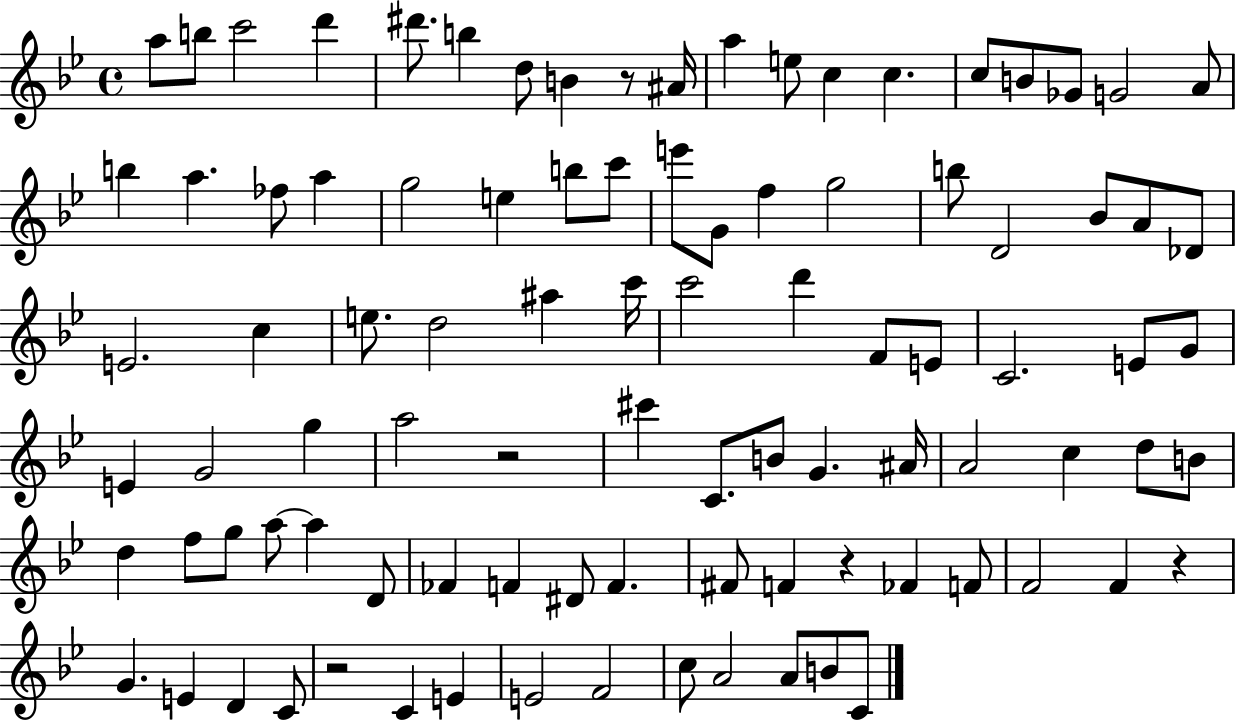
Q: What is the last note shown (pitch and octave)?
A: C4